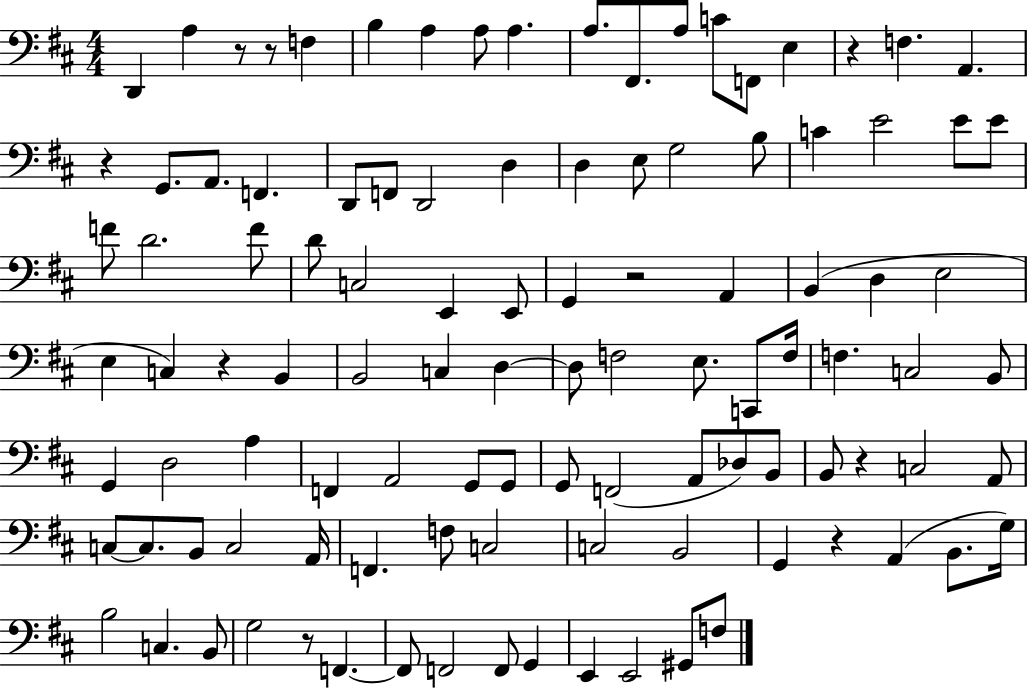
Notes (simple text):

D2/q A3/q R/e R/e F3/q B3/q A3/q A3/e A3/q. A3/e. F#2/e. A3/e C4/e F2/e E3/q R/q F3/q. A2/q. R/q G2/e. A2/e. F2/q. D2/e F2/e D2/h D3/q D3/q E3/e G3/h B3/e C4/q E4/h E4/e E4/e F4/e D4/h. F4/e D4/e C3/h E2/q E2/e G2/q R/h A2/q B2/q D3/q E3/h E3/q C3/q R/q B2/q B2/h C3/q D3/q D3/e F3/h E3/e. C2/e F3/s F3/q. C3/h B2/e G2/q D3/h A3/q F2/q A2/h G2/e G2/e G2/e F2/h A2/e Db3/e B2/e B2/e R/q C3/h A2/e C3/e C3/e. B2/e C3/h A2/s F2/q. F3/e C3/h C3/h B2/h G2/q R/q A2/q B2/e. G3/s B3/h C3/q. B2/e G3/h R/e F2/q. F2/e F2/h F2/e G2/q E2/q E2/h G#2/e F3/e